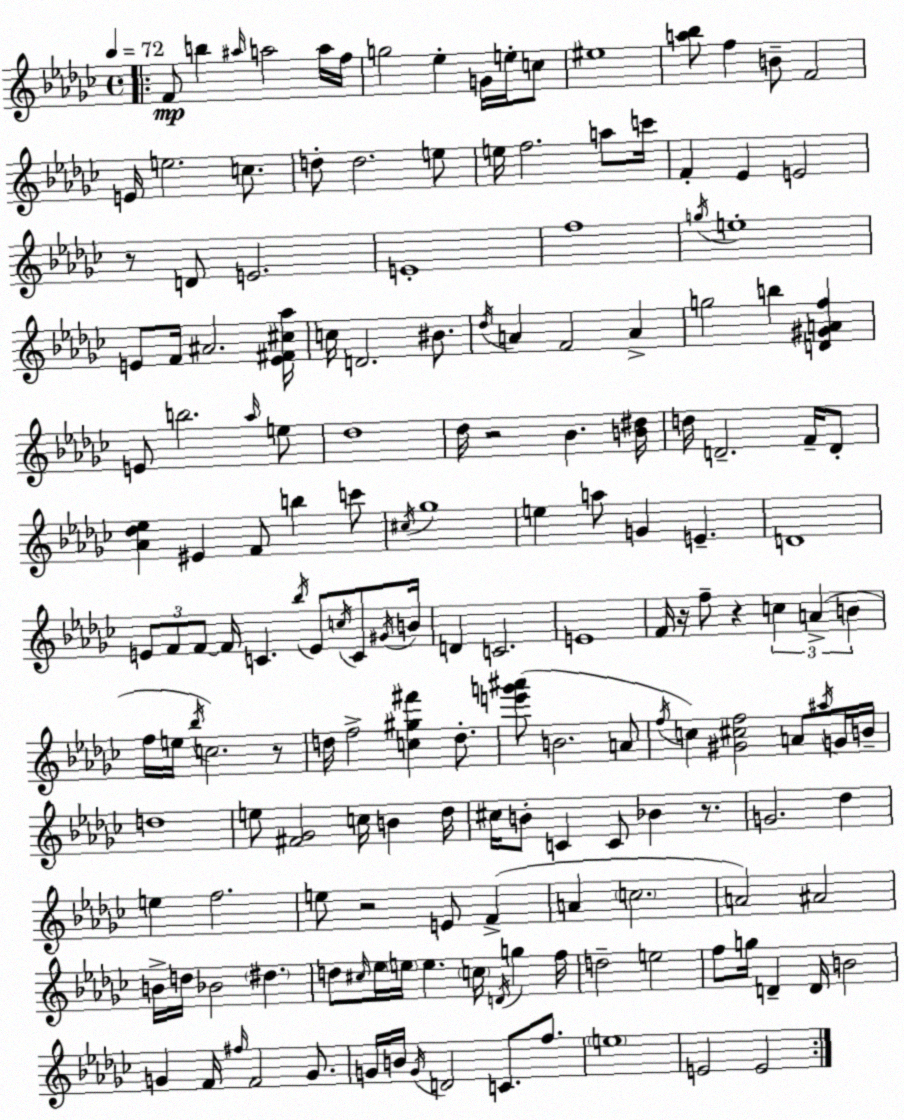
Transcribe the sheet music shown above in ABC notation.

X:1
T:
M:C
L:1/8
Q:1/4=72
K:Ebm
|: !mp!F =b2 {^a/2} =a4 =a/2 f/2 | =g4 .e2 =G/2 .=e/2 =c | ^e8 | [=ab] f2 !tenuto!=B F4 |
=E/2 =e6 =c3/2 | .=d =d6 =e | =e/2 f6 =a =c'/2 | .F2 E2 =E4 |
z =D =E6 | .=E8 | f8 | {/=g/2} .=e8 |
=E F/2 ^A6 [=E^F^c_a]/2 | =c/2 =D6 ^B3/2 | {/d/2} =A2 F4 !accent!=A2 | =g4 =b2 [=D^G=Af]2 |
=E =b6 {a/2} =e | d8 | d/2 z4 B3 [=B^d]/2 | =d/2 !tenuto!=D6 !tenuto!F/2 .=D |
[Ade]2 ^E2 F =b2 =c' | {/^c/2} g8 | =e2 =a =G2 !tenuto!=E3 | =D8 |
(3=E F F- F/2 =C3 {/b/2} =E {/=c/2} =C {/^G/2} =B/2 | =D2 =C6 | =E8 | F/2 z/2 !tenuto!f z2 (3=c2 (!accent!=A2 =B2 |
f/2 =e/2 {/b/2} =c6) z | =d/2 !accent!f4 [=c^g^f']2 .=d3/2 | ([=e'=g'^a'] =B6 =A | {/f/2} =c2) [^G^cf]4 =A {/^a/2} =G/2 !tenuto!=B/2 |
=d8 | =e [^FG]4 =c/2 =B2 d/2 | ^c/2 .=B =C2 =C _B2 z3/2 | =G6 d2 |
=e2 f6 | =e z4 =E (!accent!F2 | =A2 =c6 | =A4) ^A4 |
!accent!=B/2 =d/2 _B4 ^d3 | =d {^c/2} e/2 =e/2 =e3 =c/2 {/=D/2} =g2 f/2 | !tenuto!=d4 =e4 | f =g/2 !tenuto!=D2 =D/2 =B4 |
=G2 F/2 {^f/2} =F4 =G3/2 | =G/2 =B/2 {/=G/2} =D4 =C3/2 f3/2 | =e8 | =E4 =E4 :|